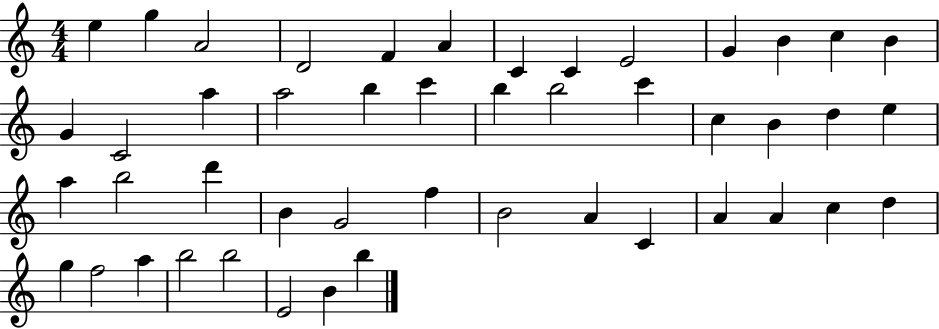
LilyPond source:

{
  \clef treble
  \numericTimeSignature
  \time 4/4
  \key c \major
  e''4 g''4 a'2 | d'2 f'4 a'4 | c'4 c'4 e'2 | g'4 b'4 c''4 b'4 | \break g'4 c'2 a''4 | a''2 b''4 c'''4 | b''4 b''2 c'''4 | c''4 b'4 d''4 e''4 | \break a''4 b''2 d'''4 | b'4 g'2 f''4 | b'2 a'4 c'4 | a'4 a'4 c''4 d''4 | \break g''4 f''2 a''4 | b''2 b''2 | e'2 b'4 b''4 | \bar "|."
}